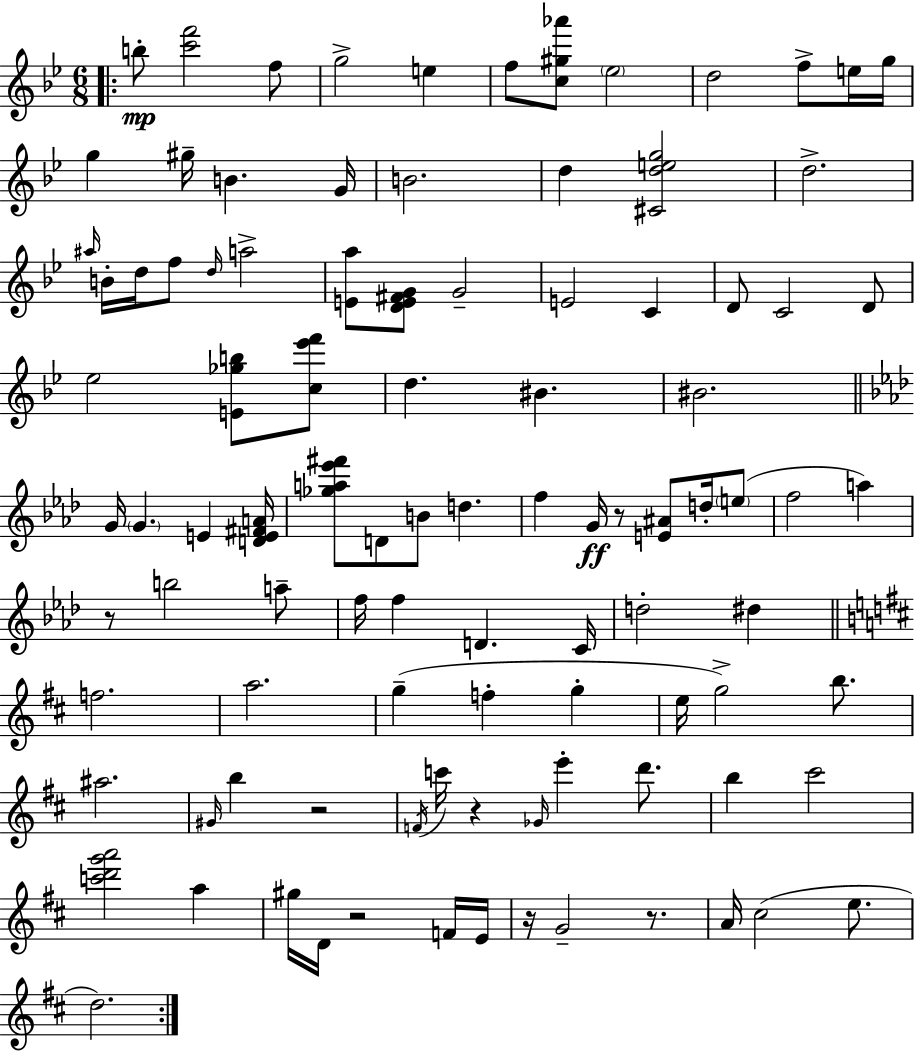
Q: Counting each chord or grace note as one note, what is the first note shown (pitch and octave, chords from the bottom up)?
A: B5